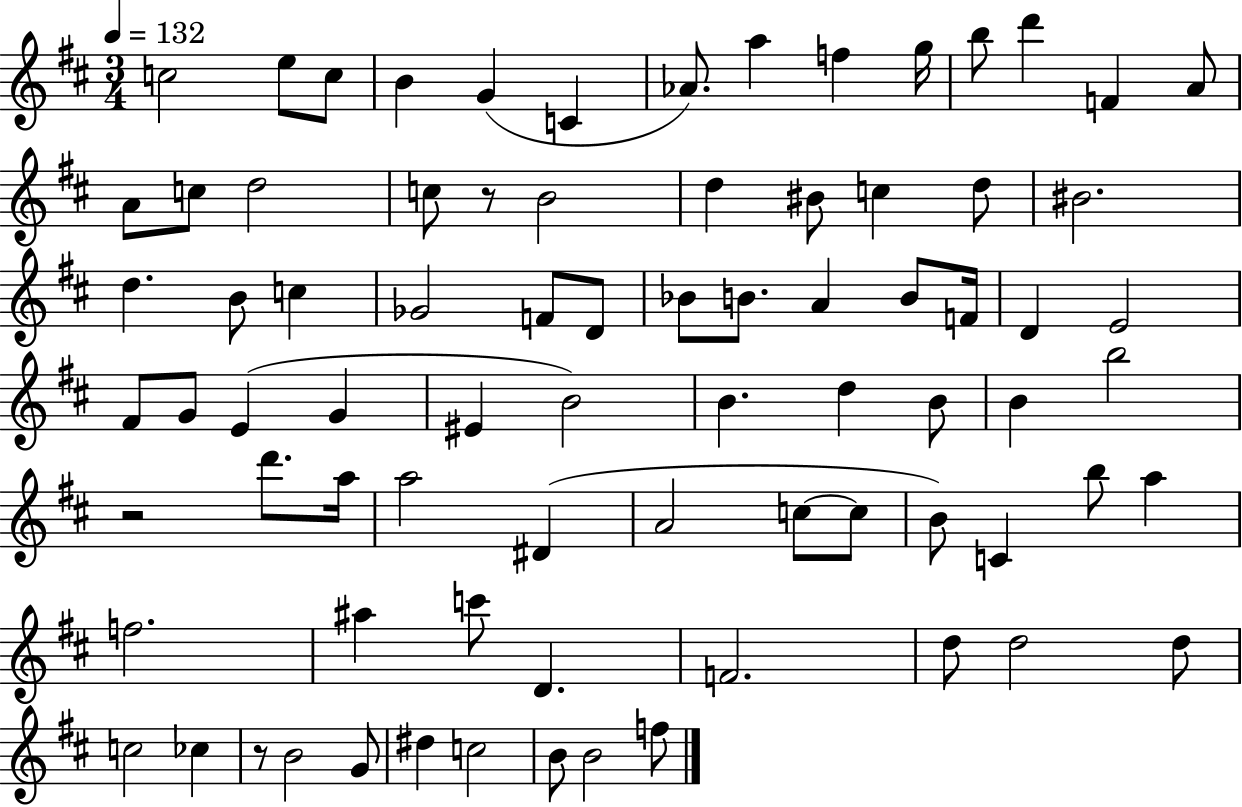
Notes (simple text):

C5/h E5/e C5/e B4/q G4/q C4/q Ab4/e. A5/q F5/q G5/s B5/e D6/q F4/q A4/e A4/e C5/e D5/h C5/e R/e B4/h D5/q B#4/e C5/q D5/e B#4/h. D5/q. B4/e C5/q Gb4/h F4/e D4/e Bb4/e B4/e. A4/q B4/e F4/s D4/q E4/h F#4/e G4/e E4/q G4/q E#4/q B4/h B4/q. D5/q B4/e B4/q B5/h R/h D6/e. A5/s A5/h D#4/q A4/h C5/e C5/e B4/e C4/q B5/e A5/q F5/h. A#5/q C6/e D4/q. F4/h. D5/e D5/h D5/e C5/h Cb5/q R/e B4/h G4/e D#5/q C5/h B4/e B4/h F5/e